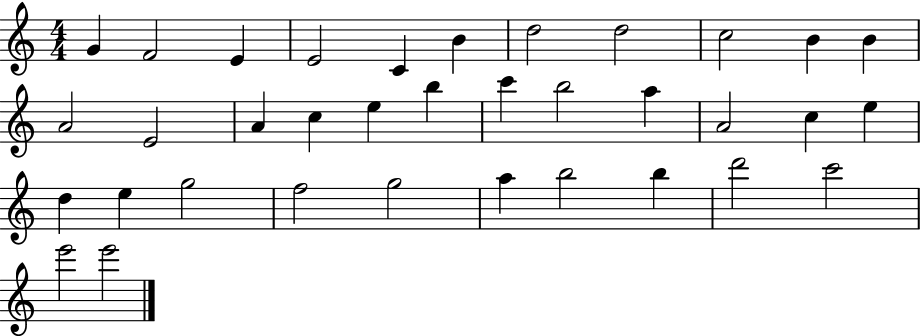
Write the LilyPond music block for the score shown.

{
  \clef treble
  \numericTimeSignature
  \time 4/4
  \key c \major
  g'4 f'2 e'4 | e'2 c'4 b'4 | d''2 d''2 | c''2 b'4 b'4 | \break a'2 e'2 | a'4 c''4 e''4 b''4 | c'''4 b''2 a''4 | a'2 c''4 e''4 | \break d''4 e''4 g''2 | f''2 g''2 | a''4 b''2 b''4 | d'''2 c'''2 | \break e'''2 e'''2 | \bar "|."
}